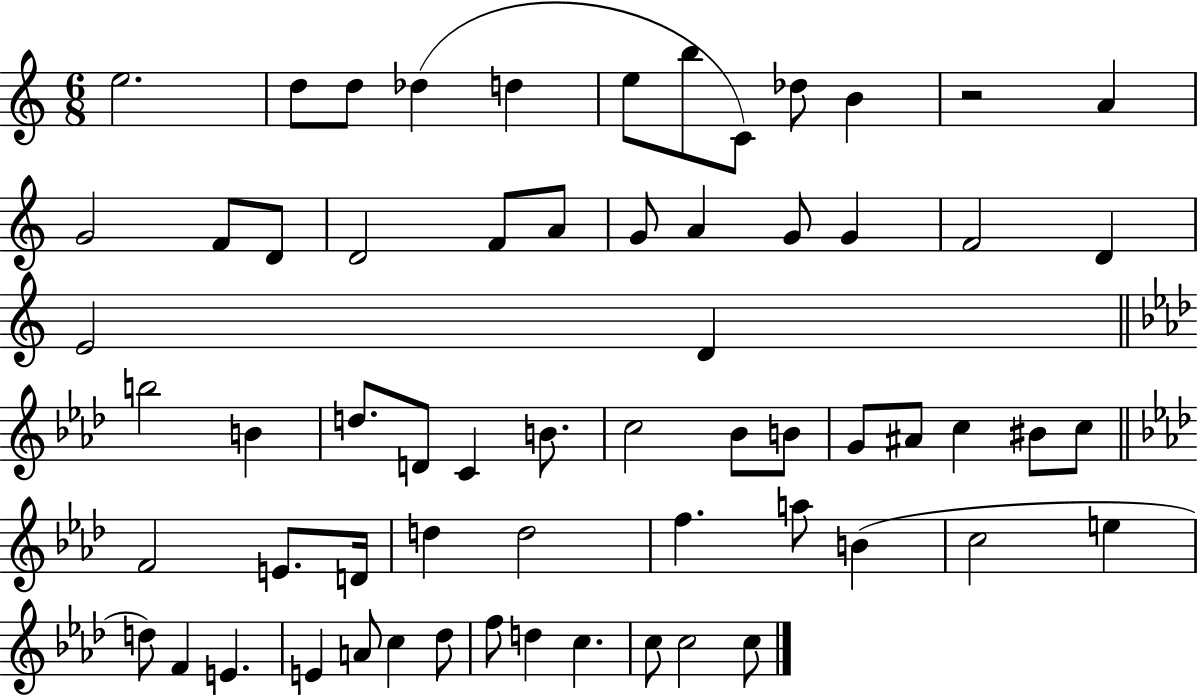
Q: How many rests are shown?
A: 1